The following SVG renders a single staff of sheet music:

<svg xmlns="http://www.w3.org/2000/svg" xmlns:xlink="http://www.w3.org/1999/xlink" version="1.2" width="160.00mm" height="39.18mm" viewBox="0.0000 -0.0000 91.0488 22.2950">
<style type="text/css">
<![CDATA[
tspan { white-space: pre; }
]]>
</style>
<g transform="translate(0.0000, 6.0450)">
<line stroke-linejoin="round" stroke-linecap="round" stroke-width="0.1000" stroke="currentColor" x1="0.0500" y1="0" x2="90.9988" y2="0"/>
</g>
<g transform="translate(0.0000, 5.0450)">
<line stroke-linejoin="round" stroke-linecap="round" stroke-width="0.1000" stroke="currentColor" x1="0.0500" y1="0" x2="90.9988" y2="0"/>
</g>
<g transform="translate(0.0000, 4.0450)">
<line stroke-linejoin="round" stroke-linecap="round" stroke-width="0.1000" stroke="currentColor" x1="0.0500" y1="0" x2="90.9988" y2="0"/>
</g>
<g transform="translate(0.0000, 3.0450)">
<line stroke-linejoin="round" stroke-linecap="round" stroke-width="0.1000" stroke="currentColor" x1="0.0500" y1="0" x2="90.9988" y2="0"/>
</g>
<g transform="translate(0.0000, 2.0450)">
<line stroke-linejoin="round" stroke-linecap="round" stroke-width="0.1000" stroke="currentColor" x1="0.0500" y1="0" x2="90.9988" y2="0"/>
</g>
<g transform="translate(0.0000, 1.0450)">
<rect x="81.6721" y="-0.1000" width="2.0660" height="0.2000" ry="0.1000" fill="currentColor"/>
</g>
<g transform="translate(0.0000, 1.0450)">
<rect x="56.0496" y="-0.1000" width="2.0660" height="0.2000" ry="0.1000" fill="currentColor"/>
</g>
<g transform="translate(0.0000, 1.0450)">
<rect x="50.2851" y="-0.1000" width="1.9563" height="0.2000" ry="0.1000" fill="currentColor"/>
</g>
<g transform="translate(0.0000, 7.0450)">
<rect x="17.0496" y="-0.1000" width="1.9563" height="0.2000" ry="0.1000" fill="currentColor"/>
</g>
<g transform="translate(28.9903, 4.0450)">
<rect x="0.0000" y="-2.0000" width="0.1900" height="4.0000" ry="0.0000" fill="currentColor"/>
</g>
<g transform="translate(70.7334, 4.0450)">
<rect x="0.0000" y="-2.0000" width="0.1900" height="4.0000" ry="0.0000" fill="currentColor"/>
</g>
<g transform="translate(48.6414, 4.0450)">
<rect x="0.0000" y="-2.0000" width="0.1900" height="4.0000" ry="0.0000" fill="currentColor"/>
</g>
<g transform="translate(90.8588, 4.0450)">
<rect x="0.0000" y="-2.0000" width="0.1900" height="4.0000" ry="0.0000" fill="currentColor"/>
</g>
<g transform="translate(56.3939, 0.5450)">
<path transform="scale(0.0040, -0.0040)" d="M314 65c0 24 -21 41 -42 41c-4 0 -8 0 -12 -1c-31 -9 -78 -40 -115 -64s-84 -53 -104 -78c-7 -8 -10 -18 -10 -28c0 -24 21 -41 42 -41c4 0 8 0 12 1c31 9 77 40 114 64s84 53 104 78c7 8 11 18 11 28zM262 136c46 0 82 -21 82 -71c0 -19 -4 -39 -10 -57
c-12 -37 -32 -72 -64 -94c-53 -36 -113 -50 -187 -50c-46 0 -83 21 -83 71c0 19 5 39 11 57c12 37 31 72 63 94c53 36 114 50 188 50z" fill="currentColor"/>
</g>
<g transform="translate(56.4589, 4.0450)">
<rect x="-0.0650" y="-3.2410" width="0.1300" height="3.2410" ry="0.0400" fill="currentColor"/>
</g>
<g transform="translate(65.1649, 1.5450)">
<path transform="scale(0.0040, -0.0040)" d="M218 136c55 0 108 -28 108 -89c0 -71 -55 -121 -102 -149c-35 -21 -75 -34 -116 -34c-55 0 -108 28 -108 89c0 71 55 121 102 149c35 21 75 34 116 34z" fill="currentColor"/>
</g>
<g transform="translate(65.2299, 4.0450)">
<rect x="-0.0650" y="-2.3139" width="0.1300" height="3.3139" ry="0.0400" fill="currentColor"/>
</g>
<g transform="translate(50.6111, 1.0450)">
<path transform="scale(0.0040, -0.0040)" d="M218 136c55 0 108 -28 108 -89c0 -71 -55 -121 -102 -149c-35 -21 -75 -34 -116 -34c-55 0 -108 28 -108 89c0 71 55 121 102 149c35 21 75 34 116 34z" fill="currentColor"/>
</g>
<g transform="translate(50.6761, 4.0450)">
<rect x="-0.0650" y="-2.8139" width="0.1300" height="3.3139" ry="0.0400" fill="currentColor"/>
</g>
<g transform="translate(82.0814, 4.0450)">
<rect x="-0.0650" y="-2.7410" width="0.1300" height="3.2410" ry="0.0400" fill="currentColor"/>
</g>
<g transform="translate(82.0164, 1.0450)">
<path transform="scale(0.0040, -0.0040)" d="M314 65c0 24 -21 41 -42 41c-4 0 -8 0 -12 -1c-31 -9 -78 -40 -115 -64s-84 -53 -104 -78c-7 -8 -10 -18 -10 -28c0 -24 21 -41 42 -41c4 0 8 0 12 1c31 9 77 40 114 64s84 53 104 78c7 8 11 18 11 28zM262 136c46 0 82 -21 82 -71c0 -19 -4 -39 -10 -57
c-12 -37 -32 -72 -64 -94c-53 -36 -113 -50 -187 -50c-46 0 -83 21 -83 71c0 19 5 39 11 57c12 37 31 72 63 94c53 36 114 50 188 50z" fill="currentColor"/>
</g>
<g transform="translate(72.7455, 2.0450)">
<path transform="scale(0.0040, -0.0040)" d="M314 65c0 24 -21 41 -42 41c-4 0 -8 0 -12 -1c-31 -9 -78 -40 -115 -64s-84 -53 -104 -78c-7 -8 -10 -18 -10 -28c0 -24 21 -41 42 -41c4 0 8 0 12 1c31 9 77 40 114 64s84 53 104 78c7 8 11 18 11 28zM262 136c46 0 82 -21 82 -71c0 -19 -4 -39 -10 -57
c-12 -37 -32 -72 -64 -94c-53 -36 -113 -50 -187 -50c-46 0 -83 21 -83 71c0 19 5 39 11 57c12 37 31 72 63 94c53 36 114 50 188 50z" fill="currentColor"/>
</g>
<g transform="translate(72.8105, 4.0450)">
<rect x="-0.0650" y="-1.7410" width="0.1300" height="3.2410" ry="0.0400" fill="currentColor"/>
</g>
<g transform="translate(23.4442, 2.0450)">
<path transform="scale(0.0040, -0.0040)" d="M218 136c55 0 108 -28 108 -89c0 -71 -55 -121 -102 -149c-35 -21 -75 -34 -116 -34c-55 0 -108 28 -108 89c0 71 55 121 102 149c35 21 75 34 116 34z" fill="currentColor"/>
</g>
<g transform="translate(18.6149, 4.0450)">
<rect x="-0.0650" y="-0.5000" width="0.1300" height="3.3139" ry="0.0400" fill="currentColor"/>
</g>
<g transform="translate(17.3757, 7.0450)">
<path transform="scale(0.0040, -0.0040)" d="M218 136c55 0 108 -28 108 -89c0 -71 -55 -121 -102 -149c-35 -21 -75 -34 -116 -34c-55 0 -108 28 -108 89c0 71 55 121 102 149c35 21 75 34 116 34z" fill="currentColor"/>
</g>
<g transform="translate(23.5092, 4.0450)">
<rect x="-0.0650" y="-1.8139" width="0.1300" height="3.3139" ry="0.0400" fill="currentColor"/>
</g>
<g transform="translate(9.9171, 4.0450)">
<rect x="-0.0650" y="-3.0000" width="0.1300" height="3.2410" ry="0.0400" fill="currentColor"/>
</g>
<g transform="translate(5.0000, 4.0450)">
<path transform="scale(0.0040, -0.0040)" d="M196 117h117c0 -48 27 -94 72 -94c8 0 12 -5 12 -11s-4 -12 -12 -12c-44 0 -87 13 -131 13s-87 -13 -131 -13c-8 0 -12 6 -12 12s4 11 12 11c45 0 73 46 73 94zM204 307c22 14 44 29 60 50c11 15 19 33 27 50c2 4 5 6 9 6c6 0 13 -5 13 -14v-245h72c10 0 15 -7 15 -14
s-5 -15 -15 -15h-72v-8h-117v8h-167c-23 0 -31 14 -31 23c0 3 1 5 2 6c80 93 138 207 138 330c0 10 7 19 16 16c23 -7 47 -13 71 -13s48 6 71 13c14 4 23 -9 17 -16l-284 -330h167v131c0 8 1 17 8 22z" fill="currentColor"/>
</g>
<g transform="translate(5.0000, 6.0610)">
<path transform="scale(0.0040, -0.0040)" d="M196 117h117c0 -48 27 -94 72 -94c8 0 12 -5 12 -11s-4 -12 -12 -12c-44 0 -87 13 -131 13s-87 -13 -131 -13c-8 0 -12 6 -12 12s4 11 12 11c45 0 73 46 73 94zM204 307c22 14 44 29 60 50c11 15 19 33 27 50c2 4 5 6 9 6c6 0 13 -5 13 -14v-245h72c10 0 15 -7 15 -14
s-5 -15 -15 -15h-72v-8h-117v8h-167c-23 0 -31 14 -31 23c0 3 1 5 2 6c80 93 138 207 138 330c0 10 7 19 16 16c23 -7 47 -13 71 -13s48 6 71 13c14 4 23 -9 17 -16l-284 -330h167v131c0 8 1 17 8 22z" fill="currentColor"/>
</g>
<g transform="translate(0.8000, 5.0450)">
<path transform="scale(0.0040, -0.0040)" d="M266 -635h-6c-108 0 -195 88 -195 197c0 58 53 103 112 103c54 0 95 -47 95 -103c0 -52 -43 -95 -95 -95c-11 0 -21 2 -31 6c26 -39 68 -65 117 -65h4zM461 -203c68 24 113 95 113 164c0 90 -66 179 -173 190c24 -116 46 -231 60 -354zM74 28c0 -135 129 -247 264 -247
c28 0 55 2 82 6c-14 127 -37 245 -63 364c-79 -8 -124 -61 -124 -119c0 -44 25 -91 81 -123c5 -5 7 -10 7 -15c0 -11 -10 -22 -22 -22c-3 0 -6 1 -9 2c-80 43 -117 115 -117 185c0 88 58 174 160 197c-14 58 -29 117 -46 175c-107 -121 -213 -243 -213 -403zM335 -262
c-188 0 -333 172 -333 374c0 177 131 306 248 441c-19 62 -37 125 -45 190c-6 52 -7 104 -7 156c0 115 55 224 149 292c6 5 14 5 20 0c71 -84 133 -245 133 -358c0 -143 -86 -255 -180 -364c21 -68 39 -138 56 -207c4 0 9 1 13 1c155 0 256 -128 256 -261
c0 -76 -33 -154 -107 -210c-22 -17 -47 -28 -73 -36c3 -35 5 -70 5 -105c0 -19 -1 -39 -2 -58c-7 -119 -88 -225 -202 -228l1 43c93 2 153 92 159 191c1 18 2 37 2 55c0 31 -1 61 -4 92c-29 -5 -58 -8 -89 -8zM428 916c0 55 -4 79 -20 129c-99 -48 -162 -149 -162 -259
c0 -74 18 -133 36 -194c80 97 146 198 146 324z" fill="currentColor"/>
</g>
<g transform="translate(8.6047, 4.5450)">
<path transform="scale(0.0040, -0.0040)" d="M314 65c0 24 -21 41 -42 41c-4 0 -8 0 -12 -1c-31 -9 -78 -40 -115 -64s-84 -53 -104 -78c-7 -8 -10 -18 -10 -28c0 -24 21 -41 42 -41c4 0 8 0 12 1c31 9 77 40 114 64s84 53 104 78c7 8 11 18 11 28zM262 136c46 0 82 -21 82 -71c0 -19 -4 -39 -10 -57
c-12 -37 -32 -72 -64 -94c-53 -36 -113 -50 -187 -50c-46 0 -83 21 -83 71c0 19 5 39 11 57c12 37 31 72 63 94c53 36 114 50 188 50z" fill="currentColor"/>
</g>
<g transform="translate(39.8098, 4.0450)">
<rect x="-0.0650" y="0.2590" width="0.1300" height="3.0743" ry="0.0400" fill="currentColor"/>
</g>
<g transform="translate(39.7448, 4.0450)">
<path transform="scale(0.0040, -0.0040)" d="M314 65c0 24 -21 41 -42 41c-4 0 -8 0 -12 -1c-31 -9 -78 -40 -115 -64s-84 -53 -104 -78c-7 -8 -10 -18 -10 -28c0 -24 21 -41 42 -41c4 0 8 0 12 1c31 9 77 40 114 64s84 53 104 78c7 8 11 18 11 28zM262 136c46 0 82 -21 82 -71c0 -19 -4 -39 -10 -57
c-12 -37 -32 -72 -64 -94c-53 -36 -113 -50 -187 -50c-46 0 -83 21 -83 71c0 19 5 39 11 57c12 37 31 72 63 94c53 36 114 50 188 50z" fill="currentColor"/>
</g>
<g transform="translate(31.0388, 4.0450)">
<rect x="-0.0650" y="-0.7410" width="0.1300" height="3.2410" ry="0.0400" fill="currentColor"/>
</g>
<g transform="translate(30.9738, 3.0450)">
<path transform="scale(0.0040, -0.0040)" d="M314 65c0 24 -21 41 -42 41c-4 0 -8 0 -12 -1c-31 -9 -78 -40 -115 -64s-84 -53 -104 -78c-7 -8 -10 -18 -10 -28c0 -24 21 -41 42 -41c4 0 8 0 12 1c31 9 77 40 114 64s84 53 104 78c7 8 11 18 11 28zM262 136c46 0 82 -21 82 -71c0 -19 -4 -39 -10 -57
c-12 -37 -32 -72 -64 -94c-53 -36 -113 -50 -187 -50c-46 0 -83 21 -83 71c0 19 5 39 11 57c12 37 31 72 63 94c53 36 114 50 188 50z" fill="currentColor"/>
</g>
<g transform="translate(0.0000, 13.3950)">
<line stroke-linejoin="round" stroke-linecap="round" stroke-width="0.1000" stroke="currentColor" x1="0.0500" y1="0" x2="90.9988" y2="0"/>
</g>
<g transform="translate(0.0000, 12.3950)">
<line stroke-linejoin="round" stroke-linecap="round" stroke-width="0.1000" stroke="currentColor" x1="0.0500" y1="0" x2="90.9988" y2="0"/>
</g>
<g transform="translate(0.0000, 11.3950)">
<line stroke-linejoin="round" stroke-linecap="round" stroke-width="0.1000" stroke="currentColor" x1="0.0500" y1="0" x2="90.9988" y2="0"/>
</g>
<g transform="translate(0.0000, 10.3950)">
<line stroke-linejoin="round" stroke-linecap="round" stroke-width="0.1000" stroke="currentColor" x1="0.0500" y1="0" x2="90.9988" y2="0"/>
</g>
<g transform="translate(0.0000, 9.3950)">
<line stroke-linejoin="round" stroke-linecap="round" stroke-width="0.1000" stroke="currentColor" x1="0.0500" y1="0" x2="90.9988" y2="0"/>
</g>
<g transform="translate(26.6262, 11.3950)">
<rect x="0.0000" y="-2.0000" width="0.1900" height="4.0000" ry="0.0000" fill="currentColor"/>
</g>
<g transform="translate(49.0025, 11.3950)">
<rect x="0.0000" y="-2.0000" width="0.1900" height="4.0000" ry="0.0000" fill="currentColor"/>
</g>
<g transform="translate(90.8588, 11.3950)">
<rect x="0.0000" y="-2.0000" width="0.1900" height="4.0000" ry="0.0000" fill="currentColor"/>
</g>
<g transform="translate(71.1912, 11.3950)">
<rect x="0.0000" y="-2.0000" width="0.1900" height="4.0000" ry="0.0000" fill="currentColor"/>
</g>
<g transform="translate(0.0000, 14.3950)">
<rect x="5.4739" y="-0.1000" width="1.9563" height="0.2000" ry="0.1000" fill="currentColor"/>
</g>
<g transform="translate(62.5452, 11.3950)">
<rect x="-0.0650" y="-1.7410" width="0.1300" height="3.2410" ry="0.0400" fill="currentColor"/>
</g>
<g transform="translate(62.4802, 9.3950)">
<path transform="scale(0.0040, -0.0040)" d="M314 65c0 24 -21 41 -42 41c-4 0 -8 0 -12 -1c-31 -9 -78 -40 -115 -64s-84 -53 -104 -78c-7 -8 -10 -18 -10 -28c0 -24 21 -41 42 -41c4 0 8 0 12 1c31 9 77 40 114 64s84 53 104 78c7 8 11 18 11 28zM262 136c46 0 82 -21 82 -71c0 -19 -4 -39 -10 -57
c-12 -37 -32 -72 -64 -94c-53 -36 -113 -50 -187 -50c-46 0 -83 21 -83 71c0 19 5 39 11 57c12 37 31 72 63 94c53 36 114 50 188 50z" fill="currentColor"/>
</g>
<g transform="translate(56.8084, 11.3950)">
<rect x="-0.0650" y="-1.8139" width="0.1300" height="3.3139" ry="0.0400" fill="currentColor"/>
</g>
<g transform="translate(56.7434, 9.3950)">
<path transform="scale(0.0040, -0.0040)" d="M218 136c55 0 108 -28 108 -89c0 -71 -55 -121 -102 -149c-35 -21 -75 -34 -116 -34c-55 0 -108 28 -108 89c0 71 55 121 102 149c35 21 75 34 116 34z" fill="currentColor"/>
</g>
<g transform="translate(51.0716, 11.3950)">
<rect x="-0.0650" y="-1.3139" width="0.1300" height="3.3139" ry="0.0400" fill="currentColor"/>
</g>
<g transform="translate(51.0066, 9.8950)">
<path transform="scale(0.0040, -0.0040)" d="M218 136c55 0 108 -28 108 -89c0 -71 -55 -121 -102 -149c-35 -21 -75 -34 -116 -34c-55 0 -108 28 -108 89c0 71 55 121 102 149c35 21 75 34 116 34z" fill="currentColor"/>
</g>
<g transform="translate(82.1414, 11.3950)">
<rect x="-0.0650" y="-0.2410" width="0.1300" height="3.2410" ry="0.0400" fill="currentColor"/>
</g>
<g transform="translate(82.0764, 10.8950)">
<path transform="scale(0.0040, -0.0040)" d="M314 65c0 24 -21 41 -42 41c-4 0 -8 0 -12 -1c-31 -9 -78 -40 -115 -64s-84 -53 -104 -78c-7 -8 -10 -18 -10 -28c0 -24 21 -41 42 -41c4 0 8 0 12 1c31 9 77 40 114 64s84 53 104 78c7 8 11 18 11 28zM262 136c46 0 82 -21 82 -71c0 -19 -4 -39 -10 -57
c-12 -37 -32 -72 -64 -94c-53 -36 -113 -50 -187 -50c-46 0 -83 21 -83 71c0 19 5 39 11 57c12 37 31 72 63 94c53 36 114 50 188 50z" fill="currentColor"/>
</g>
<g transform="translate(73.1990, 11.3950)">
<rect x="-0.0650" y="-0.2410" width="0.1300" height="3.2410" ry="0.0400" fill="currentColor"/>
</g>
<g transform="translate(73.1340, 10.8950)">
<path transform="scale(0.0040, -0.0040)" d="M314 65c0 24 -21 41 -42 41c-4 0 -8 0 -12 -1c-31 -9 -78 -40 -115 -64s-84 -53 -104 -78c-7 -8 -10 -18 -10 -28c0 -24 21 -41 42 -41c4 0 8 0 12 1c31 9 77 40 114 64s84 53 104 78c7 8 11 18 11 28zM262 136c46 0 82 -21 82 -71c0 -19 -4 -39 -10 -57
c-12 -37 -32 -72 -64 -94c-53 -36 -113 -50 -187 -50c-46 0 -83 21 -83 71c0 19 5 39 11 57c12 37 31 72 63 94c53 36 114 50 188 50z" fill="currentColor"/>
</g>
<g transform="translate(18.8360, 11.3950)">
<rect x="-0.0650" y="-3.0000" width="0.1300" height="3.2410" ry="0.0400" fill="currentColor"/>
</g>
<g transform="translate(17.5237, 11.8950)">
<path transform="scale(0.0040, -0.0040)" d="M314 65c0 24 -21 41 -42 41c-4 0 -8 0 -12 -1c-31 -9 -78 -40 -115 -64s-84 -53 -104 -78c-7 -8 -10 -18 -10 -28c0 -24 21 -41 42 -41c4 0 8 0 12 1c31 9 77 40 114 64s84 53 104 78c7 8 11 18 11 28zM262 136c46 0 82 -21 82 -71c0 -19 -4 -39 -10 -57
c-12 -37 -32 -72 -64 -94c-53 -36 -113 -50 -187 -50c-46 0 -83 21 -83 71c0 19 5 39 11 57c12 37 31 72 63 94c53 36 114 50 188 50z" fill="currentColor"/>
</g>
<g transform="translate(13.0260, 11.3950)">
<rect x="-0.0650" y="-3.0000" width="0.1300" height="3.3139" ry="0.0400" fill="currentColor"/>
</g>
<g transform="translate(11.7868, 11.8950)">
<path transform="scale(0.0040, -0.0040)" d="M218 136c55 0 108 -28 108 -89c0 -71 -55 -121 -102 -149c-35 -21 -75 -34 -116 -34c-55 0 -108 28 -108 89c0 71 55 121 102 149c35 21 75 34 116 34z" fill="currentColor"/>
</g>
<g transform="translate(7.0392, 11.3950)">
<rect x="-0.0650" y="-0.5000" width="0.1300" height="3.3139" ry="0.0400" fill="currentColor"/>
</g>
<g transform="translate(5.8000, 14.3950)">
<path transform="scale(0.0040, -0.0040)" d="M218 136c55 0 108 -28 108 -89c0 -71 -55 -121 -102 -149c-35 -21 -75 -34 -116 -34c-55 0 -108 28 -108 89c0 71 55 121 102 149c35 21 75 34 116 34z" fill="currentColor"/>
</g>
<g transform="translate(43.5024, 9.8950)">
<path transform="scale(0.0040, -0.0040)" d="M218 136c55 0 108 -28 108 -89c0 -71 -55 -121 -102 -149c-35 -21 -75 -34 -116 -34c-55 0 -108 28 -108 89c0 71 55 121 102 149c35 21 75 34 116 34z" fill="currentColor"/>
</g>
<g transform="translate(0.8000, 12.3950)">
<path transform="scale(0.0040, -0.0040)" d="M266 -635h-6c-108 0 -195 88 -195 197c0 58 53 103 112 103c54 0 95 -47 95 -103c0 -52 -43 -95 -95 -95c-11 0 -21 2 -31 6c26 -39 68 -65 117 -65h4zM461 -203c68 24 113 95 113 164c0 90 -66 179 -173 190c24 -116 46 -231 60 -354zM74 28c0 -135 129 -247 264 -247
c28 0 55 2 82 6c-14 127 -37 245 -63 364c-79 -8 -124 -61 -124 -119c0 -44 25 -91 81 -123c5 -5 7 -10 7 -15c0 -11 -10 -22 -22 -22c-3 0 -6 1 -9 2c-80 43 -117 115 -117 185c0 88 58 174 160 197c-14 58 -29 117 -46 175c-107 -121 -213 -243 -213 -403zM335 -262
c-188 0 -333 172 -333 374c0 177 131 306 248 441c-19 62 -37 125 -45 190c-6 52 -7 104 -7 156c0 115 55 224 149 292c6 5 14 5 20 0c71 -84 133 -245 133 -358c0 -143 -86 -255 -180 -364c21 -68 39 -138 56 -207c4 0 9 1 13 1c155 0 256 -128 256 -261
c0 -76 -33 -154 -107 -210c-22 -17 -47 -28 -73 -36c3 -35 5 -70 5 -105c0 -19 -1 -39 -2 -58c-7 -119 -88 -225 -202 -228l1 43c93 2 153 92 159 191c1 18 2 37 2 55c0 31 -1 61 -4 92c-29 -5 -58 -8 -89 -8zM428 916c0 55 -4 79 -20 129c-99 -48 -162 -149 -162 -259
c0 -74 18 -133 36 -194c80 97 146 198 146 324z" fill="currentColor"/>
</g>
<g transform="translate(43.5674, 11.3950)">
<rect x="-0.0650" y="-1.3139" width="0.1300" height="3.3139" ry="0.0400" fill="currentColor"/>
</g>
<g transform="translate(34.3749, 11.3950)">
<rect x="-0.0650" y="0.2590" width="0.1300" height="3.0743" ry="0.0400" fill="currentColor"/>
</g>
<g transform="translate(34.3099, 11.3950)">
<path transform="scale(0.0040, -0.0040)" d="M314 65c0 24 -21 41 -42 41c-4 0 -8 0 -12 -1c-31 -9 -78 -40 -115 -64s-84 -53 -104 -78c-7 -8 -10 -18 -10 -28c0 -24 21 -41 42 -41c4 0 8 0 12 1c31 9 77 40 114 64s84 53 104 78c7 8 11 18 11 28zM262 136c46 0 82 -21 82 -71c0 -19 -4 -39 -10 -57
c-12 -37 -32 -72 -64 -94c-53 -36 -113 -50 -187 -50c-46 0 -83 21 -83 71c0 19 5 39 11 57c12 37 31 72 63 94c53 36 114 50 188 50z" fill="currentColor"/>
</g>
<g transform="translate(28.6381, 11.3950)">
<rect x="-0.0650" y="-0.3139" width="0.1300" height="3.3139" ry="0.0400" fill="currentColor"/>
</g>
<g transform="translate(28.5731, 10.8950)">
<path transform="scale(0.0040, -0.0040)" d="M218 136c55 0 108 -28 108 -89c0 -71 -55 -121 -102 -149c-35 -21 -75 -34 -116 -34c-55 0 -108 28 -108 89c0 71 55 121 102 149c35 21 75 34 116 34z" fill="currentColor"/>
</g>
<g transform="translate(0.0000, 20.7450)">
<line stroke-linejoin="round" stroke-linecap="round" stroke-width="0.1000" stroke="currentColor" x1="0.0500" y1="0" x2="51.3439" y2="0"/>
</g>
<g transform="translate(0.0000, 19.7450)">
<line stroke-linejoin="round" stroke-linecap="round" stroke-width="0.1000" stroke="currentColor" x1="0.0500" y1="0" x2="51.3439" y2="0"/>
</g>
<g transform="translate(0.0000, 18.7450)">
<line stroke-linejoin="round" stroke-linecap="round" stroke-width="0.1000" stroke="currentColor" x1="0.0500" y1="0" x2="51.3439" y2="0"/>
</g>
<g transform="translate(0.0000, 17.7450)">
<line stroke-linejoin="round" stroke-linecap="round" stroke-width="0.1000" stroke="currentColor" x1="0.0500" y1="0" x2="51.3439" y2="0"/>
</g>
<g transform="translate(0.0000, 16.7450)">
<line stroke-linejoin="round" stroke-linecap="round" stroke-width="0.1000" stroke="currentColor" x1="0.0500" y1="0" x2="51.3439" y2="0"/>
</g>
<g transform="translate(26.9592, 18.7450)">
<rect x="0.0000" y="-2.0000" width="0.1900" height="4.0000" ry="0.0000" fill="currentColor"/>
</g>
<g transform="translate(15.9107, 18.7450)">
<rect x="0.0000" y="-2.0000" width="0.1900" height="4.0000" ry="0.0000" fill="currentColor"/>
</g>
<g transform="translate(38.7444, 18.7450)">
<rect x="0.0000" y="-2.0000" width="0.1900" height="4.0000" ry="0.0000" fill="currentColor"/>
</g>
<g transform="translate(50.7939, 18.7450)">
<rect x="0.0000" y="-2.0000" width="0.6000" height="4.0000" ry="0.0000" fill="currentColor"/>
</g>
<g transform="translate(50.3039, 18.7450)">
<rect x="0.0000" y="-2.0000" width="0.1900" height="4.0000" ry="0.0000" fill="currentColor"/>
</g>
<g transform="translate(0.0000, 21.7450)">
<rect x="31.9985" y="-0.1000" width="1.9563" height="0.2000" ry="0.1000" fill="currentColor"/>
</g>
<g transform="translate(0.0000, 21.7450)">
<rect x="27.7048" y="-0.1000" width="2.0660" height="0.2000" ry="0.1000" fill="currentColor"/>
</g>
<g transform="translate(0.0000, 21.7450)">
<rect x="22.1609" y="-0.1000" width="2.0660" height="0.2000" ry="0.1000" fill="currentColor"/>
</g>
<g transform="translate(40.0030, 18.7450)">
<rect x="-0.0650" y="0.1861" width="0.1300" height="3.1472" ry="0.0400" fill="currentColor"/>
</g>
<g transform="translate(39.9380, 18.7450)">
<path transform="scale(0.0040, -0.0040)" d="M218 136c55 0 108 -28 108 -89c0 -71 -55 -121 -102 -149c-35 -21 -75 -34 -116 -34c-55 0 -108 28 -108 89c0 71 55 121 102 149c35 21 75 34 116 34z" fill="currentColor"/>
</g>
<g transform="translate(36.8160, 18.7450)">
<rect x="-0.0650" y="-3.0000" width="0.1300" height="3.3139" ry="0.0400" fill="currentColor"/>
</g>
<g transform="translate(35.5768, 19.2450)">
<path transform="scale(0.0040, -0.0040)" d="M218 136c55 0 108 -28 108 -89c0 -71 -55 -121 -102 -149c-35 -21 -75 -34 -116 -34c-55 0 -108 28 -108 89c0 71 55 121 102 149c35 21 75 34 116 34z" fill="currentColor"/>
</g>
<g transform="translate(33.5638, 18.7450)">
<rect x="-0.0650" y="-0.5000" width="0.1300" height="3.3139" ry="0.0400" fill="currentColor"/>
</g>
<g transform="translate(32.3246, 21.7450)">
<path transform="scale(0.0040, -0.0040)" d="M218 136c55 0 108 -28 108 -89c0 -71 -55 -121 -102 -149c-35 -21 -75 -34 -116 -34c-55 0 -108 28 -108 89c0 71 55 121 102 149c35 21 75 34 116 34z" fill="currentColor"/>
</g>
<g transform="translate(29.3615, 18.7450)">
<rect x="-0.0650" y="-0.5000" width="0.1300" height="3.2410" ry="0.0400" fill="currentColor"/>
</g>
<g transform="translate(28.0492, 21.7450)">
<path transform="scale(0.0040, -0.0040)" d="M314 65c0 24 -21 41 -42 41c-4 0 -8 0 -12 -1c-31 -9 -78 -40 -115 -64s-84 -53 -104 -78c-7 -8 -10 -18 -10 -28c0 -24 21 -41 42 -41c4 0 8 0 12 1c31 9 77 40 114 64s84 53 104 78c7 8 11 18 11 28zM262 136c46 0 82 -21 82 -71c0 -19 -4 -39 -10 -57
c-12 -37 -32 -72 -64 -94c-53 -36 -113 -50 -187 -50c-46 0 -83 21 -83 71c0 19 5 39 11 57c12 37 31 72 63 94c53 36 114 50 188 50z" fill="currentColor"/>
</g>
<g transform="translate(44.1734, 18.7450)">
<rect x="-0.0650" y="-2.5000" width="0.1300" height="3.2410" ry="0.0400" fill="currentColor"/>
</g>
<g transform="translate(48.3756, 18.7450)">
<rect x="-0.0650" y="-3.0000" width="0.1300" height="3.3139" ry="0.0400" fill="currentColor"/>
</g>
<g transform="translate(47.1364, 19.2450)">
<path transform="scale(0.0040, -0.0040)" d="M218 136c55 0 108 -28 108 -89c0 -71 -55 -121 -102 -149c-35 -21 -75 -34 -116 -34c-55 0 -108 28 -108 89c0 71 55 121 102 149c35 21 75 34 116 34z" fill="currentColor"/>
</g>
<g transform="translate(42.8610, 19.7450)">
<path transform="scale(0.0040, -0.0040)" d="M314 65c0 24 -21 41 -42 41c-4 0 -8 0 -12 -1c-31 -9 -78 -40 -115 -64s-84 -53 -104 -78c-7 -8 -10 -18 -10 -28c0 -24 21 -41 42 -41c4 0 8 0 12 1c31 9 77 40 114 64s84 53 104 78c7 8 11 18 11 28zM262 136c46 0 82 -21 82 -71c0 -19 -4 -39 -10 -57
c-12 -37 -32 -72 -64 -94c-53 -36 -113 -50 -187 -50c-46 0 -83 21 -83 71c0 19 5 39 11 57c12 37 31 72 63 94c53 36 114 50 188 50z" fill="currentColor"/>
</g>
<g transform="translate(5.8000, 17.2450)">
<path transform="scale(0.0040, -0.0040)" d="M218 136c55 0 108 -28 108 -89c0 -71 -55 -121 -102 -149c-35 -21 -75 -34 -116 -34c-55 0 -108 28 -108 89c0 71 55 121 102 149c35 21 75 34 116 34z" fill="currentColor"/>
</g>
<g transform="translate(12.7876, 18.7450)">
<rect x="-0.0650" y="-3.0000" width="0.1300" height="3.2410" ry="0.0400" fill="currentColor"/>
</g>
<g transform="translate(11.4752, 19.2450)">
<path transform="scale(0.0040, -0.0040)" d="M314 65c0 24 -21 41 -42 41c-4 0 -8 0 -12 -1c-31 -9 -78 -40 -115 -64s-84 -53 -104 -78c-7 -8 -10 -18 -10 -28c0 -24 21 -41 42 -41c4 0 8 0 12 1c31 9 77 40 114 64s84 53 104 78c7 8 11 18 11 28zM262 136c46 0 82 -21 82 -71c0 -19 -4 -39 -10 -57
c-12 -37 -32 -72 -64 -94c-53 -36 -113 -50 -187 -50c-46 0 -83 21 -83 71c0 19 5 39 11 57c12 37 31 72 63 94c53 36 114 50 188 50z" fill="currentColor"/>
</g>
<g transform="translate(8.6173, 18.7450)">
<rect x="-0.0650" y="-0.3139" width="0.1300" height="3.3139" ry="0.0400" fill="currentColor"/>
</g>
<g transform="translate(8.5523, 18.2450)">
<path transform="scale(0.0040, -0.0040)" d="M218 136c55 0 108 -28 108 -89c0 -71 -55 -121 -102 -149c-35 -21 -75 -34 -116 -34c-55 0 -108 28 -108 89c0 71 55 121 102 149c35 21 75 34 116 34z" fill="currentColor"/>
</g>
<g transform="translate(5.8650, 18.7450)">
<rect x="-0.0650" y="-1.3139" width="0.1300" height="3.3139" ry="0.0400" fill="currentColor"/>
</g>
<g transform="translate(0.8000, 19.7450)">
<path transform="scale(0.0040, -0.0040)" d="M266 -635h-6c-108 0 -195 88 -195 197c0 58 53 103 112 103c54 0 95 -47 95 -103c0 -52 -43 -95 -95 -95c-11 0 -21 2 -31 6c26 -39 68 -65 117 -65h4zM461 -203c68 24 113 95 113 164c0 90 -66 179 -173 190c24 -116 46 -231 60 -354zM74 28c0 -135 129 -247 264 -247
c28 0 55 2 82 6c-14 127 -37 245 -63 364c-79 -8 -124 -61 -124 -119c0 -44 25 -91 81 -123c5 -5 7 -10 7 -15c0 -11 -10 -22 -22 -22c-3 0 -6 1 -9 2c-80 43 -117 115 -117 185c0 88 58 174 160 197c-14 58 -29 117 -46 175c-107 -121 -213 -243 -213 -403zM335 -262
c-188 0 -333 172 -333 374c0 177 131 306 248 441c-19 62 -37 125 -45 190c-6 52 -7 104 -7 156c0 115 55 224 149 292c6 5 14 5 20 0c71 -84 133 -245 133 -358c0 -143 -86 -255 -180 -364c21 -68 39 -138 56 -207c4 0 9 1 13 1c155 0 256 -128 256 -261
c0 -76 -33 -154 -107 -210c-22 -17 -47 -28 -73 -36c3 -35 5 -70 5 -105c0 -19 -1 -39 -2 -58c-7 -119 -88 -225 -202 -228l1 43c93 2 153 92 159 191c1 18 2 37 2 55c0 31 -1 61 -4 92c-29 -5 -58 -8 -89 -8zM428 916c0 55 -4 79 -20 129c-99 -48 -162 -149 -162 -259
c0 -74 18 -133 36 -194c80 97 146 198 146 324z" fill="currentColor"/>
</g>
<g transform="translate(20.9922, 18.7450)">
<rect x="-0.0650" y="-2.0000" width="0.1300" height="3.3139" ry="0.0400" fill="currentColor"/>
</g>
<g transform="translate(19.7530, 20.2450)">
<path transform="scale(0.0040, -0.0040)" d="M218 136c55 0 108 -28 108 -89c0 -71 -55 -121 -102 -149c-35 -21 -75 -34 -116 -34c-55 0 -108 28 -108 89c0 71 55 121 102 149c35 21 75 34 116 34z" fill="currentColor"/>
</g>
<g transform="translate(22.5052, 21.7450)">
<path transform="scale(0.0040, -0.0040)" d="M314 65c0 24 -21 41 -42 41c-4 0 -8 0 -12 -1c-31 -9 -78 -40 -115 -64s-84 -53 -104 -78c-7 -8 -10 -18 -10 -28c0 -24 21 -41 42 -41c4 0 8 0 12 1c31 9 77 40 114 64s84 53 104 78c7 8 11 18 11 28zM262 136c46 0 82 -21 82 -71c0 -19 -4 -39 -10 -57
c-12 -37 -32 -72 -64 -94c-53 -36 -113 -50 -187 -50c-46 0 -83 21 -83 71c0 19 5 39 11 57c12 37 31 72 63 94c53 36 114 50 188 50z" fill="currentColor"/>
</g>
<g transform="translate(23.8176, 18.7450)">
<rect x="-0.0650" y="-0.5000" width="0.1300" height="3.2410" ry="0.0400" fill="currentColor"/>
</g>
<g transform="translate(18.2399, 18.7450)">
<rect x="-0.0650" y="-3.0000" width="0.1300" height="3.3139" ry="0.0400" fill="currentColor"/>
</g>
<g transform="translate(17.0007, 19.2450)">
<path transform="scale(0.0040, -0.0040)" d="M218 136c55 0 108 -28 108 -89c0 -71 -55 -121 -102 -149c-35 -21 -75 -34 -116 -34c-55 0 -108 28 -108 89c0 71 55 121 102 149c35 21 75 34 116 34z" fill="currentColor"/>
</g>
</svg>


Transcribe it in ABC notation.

X:1
T:
M:4/4
L:1/8
K:C
A4 C2 f2 | d4 B4 | a2 b4 g2 | f4 a4 |
C2 A2 A4 | c2 B4 e2 | e2 f2 f4 | c4 c4 |
e2 c2 A4 | A2 F2 C4 | C4 C2 A2 | B2 G4 A2 |]